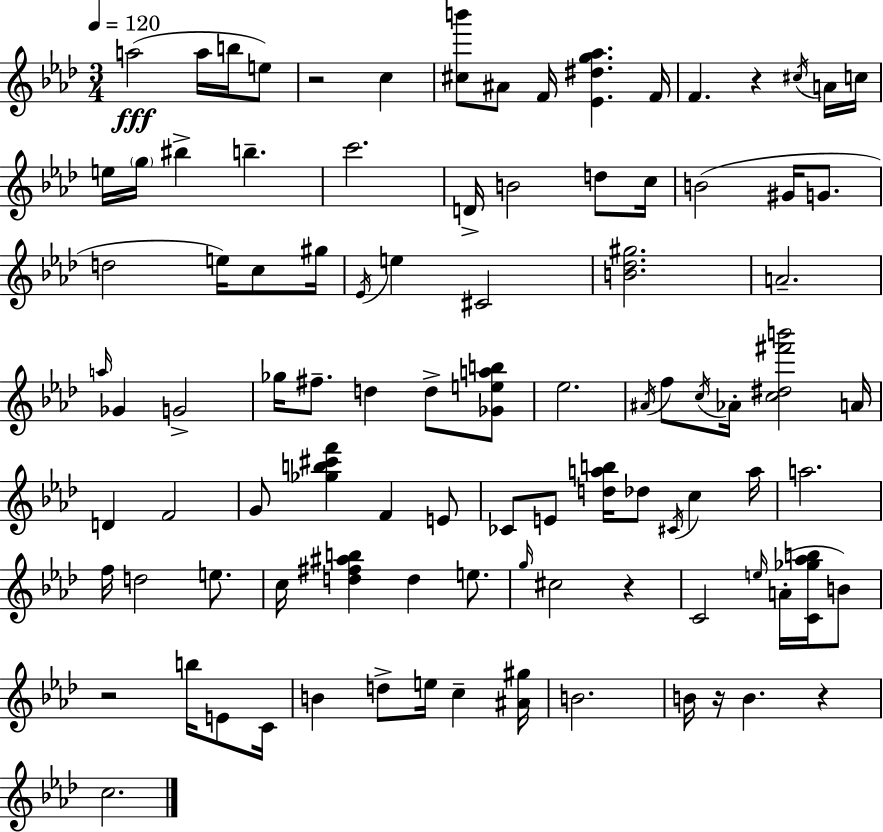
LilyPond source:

{
  \clef treble
  \numericTimeSignature
  \time 3/4
  \key aes \major
  \tempo 4 = 120
  a''2(\fff a''16 b''16 e''8) | r2 c''4 | <cis'' b'''>8 ais'8 f'16 <ees' dis'' g'' aes''>4. f'16 | f'4. r4 \acciaccatura { cis''16 } a'16 c''16 | \break e''16 \parenthesize g''16 bis''4-> b''4.-- | c'''2. | d'16-> b'2 d''8 c''16 | b'2( gis'16 g'8. | \break d''2 e''16) c''8 gis''16 | \acciaccatura { ees'16 } e''4 cis'2 | <b' des'' gis''>2. | a'2.-- | \break \grace { a''16 } ges'4 g'2-> | ges''16 fis''8.-- d''4 d''8-> <ges' e'' a'' b''>8 | ees''2. | \acciaccatura { ais'16 } f''8 \acciaccatura { c''16 } aes'16-. <c'' dis'' fis''' b'''>2 a'16 | \break d'4 f'2 | g'8 <ges'' b'' cis''' f'''>4 f'4 e'8 | ces'8 e'8 <d'' a'' b''>16 des''8 \acciaccatura { cis'16 } c''4 a''16 | a''2. | \break f''16 d''2 e''8. | c''16 <d'' fis'' ais'' b''>4 d''4 e''8. | \grace { g''16 } cis''2 r4 | c'2 \grace { e''16 }( a'16-. <c' ges'' aes'' b''>16 b'8) | \break r2 b''16 e'8 c'16 | b'4 d''8-> e''16 c''4-- <ais' gis''>16 | b'2. | b'16 r16 b'4. r4 | \break c''2. | \bar "|."
}